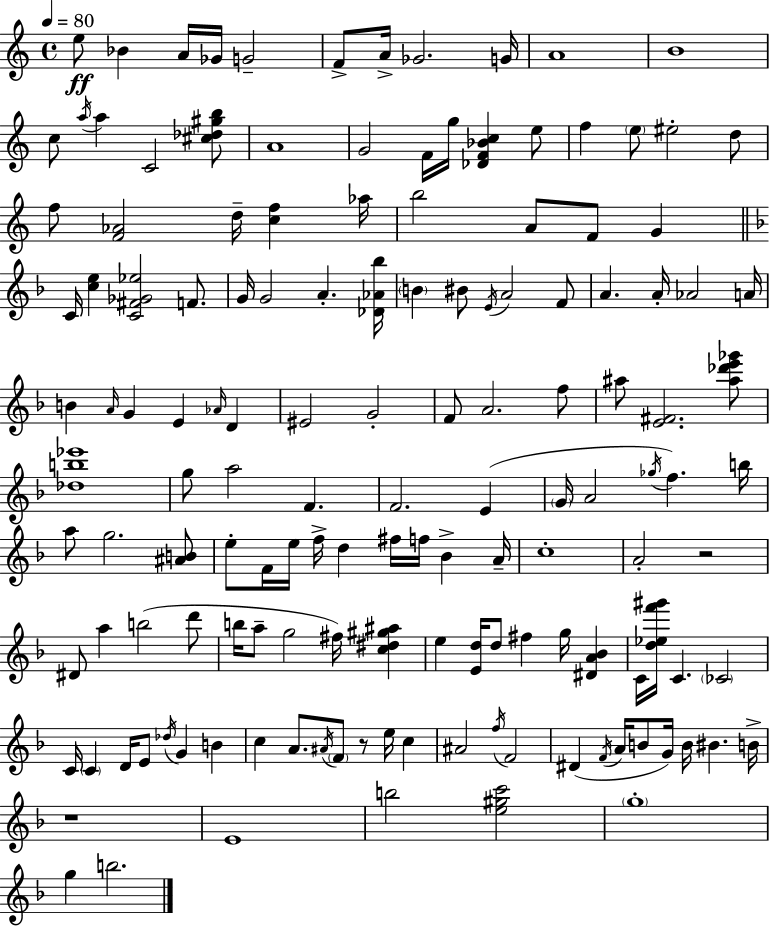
E5/e Bb4/q A4/s Gb4/s G4/h F4/e A4/s Gb4/h. G4/s A4/w B4/w C5/e {A5/s} A5/q C4/h [C#5,Db5,G#5,B5]/e A4/w G4/h F4/s G5/s [Db4,F4,Bb4,C5]/q E5/e F5/q E5/e E#5/h D5/e F5/e [F4,Ab4]/h D5/s [C5,F5]/q Ab5/s B5/h A4/e F4/e G4/q C4/s [C5,E5]/q [C4,F#4,Gb4,Eb5]/h F4/e. G4/s G4/h A4/q. [Db4,Ab4,Bb5]/s B4/q B#4/e {E4/s} A4/h F4/e A4/q. A4/s Ab4/h A4/s B4/q {A4/s} G4/q E4/q {Ab4/s} D4/q E#4/h G4/h F4/e A4/h. F5/e A#5/e [E4,F#4]/h. [A#5,Db6,E6,Gb6]/e [Db5,B5,Eb6]/w G5/e A5/h F4/q. F4/h. E4/q G4/s A4/h {Gb5/s} F5/q. B5/s A5/e G5/h. [A#4,B4]/e E5/e F4/s E5/s F5/s D5/q F#5/s F5/s Bb4/q A4/s C5/w A4/h R/h D#4/e A5/q B5/h D6/e B5/s A5/e G5/h F#5/s [C5,D#5,G#5,A#5]/q E5/q [E4,D5]/s D5/e F#5/q G5/s [D#4,A4,Bb4]/q C4/s [D5,Eb5,F6,G#6]/s C4/q. Cb4/h C4/s C4/q D4/s E4/e {Db5/s} G4/q B4/q C5/q A4/e. {A#4/s} F4/e R/e E5/s C5/q A#4/h {F5/s} F4/h D#4/q {F4/s} A4/s B4/e G4/s B4/s B#4/q. B4/s R/w E4/w B5/h [E5,G#5,C6]/h G5/w G5/q B5/h.